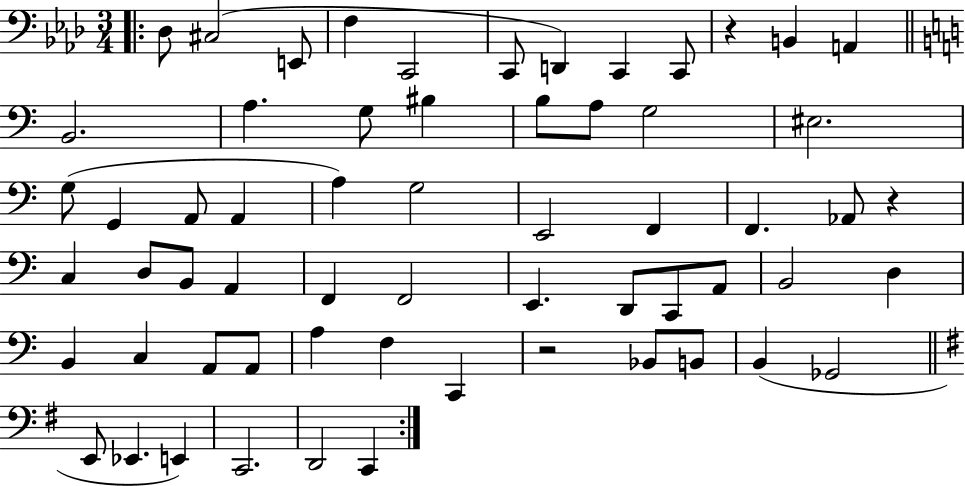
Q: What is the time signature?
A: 3/4